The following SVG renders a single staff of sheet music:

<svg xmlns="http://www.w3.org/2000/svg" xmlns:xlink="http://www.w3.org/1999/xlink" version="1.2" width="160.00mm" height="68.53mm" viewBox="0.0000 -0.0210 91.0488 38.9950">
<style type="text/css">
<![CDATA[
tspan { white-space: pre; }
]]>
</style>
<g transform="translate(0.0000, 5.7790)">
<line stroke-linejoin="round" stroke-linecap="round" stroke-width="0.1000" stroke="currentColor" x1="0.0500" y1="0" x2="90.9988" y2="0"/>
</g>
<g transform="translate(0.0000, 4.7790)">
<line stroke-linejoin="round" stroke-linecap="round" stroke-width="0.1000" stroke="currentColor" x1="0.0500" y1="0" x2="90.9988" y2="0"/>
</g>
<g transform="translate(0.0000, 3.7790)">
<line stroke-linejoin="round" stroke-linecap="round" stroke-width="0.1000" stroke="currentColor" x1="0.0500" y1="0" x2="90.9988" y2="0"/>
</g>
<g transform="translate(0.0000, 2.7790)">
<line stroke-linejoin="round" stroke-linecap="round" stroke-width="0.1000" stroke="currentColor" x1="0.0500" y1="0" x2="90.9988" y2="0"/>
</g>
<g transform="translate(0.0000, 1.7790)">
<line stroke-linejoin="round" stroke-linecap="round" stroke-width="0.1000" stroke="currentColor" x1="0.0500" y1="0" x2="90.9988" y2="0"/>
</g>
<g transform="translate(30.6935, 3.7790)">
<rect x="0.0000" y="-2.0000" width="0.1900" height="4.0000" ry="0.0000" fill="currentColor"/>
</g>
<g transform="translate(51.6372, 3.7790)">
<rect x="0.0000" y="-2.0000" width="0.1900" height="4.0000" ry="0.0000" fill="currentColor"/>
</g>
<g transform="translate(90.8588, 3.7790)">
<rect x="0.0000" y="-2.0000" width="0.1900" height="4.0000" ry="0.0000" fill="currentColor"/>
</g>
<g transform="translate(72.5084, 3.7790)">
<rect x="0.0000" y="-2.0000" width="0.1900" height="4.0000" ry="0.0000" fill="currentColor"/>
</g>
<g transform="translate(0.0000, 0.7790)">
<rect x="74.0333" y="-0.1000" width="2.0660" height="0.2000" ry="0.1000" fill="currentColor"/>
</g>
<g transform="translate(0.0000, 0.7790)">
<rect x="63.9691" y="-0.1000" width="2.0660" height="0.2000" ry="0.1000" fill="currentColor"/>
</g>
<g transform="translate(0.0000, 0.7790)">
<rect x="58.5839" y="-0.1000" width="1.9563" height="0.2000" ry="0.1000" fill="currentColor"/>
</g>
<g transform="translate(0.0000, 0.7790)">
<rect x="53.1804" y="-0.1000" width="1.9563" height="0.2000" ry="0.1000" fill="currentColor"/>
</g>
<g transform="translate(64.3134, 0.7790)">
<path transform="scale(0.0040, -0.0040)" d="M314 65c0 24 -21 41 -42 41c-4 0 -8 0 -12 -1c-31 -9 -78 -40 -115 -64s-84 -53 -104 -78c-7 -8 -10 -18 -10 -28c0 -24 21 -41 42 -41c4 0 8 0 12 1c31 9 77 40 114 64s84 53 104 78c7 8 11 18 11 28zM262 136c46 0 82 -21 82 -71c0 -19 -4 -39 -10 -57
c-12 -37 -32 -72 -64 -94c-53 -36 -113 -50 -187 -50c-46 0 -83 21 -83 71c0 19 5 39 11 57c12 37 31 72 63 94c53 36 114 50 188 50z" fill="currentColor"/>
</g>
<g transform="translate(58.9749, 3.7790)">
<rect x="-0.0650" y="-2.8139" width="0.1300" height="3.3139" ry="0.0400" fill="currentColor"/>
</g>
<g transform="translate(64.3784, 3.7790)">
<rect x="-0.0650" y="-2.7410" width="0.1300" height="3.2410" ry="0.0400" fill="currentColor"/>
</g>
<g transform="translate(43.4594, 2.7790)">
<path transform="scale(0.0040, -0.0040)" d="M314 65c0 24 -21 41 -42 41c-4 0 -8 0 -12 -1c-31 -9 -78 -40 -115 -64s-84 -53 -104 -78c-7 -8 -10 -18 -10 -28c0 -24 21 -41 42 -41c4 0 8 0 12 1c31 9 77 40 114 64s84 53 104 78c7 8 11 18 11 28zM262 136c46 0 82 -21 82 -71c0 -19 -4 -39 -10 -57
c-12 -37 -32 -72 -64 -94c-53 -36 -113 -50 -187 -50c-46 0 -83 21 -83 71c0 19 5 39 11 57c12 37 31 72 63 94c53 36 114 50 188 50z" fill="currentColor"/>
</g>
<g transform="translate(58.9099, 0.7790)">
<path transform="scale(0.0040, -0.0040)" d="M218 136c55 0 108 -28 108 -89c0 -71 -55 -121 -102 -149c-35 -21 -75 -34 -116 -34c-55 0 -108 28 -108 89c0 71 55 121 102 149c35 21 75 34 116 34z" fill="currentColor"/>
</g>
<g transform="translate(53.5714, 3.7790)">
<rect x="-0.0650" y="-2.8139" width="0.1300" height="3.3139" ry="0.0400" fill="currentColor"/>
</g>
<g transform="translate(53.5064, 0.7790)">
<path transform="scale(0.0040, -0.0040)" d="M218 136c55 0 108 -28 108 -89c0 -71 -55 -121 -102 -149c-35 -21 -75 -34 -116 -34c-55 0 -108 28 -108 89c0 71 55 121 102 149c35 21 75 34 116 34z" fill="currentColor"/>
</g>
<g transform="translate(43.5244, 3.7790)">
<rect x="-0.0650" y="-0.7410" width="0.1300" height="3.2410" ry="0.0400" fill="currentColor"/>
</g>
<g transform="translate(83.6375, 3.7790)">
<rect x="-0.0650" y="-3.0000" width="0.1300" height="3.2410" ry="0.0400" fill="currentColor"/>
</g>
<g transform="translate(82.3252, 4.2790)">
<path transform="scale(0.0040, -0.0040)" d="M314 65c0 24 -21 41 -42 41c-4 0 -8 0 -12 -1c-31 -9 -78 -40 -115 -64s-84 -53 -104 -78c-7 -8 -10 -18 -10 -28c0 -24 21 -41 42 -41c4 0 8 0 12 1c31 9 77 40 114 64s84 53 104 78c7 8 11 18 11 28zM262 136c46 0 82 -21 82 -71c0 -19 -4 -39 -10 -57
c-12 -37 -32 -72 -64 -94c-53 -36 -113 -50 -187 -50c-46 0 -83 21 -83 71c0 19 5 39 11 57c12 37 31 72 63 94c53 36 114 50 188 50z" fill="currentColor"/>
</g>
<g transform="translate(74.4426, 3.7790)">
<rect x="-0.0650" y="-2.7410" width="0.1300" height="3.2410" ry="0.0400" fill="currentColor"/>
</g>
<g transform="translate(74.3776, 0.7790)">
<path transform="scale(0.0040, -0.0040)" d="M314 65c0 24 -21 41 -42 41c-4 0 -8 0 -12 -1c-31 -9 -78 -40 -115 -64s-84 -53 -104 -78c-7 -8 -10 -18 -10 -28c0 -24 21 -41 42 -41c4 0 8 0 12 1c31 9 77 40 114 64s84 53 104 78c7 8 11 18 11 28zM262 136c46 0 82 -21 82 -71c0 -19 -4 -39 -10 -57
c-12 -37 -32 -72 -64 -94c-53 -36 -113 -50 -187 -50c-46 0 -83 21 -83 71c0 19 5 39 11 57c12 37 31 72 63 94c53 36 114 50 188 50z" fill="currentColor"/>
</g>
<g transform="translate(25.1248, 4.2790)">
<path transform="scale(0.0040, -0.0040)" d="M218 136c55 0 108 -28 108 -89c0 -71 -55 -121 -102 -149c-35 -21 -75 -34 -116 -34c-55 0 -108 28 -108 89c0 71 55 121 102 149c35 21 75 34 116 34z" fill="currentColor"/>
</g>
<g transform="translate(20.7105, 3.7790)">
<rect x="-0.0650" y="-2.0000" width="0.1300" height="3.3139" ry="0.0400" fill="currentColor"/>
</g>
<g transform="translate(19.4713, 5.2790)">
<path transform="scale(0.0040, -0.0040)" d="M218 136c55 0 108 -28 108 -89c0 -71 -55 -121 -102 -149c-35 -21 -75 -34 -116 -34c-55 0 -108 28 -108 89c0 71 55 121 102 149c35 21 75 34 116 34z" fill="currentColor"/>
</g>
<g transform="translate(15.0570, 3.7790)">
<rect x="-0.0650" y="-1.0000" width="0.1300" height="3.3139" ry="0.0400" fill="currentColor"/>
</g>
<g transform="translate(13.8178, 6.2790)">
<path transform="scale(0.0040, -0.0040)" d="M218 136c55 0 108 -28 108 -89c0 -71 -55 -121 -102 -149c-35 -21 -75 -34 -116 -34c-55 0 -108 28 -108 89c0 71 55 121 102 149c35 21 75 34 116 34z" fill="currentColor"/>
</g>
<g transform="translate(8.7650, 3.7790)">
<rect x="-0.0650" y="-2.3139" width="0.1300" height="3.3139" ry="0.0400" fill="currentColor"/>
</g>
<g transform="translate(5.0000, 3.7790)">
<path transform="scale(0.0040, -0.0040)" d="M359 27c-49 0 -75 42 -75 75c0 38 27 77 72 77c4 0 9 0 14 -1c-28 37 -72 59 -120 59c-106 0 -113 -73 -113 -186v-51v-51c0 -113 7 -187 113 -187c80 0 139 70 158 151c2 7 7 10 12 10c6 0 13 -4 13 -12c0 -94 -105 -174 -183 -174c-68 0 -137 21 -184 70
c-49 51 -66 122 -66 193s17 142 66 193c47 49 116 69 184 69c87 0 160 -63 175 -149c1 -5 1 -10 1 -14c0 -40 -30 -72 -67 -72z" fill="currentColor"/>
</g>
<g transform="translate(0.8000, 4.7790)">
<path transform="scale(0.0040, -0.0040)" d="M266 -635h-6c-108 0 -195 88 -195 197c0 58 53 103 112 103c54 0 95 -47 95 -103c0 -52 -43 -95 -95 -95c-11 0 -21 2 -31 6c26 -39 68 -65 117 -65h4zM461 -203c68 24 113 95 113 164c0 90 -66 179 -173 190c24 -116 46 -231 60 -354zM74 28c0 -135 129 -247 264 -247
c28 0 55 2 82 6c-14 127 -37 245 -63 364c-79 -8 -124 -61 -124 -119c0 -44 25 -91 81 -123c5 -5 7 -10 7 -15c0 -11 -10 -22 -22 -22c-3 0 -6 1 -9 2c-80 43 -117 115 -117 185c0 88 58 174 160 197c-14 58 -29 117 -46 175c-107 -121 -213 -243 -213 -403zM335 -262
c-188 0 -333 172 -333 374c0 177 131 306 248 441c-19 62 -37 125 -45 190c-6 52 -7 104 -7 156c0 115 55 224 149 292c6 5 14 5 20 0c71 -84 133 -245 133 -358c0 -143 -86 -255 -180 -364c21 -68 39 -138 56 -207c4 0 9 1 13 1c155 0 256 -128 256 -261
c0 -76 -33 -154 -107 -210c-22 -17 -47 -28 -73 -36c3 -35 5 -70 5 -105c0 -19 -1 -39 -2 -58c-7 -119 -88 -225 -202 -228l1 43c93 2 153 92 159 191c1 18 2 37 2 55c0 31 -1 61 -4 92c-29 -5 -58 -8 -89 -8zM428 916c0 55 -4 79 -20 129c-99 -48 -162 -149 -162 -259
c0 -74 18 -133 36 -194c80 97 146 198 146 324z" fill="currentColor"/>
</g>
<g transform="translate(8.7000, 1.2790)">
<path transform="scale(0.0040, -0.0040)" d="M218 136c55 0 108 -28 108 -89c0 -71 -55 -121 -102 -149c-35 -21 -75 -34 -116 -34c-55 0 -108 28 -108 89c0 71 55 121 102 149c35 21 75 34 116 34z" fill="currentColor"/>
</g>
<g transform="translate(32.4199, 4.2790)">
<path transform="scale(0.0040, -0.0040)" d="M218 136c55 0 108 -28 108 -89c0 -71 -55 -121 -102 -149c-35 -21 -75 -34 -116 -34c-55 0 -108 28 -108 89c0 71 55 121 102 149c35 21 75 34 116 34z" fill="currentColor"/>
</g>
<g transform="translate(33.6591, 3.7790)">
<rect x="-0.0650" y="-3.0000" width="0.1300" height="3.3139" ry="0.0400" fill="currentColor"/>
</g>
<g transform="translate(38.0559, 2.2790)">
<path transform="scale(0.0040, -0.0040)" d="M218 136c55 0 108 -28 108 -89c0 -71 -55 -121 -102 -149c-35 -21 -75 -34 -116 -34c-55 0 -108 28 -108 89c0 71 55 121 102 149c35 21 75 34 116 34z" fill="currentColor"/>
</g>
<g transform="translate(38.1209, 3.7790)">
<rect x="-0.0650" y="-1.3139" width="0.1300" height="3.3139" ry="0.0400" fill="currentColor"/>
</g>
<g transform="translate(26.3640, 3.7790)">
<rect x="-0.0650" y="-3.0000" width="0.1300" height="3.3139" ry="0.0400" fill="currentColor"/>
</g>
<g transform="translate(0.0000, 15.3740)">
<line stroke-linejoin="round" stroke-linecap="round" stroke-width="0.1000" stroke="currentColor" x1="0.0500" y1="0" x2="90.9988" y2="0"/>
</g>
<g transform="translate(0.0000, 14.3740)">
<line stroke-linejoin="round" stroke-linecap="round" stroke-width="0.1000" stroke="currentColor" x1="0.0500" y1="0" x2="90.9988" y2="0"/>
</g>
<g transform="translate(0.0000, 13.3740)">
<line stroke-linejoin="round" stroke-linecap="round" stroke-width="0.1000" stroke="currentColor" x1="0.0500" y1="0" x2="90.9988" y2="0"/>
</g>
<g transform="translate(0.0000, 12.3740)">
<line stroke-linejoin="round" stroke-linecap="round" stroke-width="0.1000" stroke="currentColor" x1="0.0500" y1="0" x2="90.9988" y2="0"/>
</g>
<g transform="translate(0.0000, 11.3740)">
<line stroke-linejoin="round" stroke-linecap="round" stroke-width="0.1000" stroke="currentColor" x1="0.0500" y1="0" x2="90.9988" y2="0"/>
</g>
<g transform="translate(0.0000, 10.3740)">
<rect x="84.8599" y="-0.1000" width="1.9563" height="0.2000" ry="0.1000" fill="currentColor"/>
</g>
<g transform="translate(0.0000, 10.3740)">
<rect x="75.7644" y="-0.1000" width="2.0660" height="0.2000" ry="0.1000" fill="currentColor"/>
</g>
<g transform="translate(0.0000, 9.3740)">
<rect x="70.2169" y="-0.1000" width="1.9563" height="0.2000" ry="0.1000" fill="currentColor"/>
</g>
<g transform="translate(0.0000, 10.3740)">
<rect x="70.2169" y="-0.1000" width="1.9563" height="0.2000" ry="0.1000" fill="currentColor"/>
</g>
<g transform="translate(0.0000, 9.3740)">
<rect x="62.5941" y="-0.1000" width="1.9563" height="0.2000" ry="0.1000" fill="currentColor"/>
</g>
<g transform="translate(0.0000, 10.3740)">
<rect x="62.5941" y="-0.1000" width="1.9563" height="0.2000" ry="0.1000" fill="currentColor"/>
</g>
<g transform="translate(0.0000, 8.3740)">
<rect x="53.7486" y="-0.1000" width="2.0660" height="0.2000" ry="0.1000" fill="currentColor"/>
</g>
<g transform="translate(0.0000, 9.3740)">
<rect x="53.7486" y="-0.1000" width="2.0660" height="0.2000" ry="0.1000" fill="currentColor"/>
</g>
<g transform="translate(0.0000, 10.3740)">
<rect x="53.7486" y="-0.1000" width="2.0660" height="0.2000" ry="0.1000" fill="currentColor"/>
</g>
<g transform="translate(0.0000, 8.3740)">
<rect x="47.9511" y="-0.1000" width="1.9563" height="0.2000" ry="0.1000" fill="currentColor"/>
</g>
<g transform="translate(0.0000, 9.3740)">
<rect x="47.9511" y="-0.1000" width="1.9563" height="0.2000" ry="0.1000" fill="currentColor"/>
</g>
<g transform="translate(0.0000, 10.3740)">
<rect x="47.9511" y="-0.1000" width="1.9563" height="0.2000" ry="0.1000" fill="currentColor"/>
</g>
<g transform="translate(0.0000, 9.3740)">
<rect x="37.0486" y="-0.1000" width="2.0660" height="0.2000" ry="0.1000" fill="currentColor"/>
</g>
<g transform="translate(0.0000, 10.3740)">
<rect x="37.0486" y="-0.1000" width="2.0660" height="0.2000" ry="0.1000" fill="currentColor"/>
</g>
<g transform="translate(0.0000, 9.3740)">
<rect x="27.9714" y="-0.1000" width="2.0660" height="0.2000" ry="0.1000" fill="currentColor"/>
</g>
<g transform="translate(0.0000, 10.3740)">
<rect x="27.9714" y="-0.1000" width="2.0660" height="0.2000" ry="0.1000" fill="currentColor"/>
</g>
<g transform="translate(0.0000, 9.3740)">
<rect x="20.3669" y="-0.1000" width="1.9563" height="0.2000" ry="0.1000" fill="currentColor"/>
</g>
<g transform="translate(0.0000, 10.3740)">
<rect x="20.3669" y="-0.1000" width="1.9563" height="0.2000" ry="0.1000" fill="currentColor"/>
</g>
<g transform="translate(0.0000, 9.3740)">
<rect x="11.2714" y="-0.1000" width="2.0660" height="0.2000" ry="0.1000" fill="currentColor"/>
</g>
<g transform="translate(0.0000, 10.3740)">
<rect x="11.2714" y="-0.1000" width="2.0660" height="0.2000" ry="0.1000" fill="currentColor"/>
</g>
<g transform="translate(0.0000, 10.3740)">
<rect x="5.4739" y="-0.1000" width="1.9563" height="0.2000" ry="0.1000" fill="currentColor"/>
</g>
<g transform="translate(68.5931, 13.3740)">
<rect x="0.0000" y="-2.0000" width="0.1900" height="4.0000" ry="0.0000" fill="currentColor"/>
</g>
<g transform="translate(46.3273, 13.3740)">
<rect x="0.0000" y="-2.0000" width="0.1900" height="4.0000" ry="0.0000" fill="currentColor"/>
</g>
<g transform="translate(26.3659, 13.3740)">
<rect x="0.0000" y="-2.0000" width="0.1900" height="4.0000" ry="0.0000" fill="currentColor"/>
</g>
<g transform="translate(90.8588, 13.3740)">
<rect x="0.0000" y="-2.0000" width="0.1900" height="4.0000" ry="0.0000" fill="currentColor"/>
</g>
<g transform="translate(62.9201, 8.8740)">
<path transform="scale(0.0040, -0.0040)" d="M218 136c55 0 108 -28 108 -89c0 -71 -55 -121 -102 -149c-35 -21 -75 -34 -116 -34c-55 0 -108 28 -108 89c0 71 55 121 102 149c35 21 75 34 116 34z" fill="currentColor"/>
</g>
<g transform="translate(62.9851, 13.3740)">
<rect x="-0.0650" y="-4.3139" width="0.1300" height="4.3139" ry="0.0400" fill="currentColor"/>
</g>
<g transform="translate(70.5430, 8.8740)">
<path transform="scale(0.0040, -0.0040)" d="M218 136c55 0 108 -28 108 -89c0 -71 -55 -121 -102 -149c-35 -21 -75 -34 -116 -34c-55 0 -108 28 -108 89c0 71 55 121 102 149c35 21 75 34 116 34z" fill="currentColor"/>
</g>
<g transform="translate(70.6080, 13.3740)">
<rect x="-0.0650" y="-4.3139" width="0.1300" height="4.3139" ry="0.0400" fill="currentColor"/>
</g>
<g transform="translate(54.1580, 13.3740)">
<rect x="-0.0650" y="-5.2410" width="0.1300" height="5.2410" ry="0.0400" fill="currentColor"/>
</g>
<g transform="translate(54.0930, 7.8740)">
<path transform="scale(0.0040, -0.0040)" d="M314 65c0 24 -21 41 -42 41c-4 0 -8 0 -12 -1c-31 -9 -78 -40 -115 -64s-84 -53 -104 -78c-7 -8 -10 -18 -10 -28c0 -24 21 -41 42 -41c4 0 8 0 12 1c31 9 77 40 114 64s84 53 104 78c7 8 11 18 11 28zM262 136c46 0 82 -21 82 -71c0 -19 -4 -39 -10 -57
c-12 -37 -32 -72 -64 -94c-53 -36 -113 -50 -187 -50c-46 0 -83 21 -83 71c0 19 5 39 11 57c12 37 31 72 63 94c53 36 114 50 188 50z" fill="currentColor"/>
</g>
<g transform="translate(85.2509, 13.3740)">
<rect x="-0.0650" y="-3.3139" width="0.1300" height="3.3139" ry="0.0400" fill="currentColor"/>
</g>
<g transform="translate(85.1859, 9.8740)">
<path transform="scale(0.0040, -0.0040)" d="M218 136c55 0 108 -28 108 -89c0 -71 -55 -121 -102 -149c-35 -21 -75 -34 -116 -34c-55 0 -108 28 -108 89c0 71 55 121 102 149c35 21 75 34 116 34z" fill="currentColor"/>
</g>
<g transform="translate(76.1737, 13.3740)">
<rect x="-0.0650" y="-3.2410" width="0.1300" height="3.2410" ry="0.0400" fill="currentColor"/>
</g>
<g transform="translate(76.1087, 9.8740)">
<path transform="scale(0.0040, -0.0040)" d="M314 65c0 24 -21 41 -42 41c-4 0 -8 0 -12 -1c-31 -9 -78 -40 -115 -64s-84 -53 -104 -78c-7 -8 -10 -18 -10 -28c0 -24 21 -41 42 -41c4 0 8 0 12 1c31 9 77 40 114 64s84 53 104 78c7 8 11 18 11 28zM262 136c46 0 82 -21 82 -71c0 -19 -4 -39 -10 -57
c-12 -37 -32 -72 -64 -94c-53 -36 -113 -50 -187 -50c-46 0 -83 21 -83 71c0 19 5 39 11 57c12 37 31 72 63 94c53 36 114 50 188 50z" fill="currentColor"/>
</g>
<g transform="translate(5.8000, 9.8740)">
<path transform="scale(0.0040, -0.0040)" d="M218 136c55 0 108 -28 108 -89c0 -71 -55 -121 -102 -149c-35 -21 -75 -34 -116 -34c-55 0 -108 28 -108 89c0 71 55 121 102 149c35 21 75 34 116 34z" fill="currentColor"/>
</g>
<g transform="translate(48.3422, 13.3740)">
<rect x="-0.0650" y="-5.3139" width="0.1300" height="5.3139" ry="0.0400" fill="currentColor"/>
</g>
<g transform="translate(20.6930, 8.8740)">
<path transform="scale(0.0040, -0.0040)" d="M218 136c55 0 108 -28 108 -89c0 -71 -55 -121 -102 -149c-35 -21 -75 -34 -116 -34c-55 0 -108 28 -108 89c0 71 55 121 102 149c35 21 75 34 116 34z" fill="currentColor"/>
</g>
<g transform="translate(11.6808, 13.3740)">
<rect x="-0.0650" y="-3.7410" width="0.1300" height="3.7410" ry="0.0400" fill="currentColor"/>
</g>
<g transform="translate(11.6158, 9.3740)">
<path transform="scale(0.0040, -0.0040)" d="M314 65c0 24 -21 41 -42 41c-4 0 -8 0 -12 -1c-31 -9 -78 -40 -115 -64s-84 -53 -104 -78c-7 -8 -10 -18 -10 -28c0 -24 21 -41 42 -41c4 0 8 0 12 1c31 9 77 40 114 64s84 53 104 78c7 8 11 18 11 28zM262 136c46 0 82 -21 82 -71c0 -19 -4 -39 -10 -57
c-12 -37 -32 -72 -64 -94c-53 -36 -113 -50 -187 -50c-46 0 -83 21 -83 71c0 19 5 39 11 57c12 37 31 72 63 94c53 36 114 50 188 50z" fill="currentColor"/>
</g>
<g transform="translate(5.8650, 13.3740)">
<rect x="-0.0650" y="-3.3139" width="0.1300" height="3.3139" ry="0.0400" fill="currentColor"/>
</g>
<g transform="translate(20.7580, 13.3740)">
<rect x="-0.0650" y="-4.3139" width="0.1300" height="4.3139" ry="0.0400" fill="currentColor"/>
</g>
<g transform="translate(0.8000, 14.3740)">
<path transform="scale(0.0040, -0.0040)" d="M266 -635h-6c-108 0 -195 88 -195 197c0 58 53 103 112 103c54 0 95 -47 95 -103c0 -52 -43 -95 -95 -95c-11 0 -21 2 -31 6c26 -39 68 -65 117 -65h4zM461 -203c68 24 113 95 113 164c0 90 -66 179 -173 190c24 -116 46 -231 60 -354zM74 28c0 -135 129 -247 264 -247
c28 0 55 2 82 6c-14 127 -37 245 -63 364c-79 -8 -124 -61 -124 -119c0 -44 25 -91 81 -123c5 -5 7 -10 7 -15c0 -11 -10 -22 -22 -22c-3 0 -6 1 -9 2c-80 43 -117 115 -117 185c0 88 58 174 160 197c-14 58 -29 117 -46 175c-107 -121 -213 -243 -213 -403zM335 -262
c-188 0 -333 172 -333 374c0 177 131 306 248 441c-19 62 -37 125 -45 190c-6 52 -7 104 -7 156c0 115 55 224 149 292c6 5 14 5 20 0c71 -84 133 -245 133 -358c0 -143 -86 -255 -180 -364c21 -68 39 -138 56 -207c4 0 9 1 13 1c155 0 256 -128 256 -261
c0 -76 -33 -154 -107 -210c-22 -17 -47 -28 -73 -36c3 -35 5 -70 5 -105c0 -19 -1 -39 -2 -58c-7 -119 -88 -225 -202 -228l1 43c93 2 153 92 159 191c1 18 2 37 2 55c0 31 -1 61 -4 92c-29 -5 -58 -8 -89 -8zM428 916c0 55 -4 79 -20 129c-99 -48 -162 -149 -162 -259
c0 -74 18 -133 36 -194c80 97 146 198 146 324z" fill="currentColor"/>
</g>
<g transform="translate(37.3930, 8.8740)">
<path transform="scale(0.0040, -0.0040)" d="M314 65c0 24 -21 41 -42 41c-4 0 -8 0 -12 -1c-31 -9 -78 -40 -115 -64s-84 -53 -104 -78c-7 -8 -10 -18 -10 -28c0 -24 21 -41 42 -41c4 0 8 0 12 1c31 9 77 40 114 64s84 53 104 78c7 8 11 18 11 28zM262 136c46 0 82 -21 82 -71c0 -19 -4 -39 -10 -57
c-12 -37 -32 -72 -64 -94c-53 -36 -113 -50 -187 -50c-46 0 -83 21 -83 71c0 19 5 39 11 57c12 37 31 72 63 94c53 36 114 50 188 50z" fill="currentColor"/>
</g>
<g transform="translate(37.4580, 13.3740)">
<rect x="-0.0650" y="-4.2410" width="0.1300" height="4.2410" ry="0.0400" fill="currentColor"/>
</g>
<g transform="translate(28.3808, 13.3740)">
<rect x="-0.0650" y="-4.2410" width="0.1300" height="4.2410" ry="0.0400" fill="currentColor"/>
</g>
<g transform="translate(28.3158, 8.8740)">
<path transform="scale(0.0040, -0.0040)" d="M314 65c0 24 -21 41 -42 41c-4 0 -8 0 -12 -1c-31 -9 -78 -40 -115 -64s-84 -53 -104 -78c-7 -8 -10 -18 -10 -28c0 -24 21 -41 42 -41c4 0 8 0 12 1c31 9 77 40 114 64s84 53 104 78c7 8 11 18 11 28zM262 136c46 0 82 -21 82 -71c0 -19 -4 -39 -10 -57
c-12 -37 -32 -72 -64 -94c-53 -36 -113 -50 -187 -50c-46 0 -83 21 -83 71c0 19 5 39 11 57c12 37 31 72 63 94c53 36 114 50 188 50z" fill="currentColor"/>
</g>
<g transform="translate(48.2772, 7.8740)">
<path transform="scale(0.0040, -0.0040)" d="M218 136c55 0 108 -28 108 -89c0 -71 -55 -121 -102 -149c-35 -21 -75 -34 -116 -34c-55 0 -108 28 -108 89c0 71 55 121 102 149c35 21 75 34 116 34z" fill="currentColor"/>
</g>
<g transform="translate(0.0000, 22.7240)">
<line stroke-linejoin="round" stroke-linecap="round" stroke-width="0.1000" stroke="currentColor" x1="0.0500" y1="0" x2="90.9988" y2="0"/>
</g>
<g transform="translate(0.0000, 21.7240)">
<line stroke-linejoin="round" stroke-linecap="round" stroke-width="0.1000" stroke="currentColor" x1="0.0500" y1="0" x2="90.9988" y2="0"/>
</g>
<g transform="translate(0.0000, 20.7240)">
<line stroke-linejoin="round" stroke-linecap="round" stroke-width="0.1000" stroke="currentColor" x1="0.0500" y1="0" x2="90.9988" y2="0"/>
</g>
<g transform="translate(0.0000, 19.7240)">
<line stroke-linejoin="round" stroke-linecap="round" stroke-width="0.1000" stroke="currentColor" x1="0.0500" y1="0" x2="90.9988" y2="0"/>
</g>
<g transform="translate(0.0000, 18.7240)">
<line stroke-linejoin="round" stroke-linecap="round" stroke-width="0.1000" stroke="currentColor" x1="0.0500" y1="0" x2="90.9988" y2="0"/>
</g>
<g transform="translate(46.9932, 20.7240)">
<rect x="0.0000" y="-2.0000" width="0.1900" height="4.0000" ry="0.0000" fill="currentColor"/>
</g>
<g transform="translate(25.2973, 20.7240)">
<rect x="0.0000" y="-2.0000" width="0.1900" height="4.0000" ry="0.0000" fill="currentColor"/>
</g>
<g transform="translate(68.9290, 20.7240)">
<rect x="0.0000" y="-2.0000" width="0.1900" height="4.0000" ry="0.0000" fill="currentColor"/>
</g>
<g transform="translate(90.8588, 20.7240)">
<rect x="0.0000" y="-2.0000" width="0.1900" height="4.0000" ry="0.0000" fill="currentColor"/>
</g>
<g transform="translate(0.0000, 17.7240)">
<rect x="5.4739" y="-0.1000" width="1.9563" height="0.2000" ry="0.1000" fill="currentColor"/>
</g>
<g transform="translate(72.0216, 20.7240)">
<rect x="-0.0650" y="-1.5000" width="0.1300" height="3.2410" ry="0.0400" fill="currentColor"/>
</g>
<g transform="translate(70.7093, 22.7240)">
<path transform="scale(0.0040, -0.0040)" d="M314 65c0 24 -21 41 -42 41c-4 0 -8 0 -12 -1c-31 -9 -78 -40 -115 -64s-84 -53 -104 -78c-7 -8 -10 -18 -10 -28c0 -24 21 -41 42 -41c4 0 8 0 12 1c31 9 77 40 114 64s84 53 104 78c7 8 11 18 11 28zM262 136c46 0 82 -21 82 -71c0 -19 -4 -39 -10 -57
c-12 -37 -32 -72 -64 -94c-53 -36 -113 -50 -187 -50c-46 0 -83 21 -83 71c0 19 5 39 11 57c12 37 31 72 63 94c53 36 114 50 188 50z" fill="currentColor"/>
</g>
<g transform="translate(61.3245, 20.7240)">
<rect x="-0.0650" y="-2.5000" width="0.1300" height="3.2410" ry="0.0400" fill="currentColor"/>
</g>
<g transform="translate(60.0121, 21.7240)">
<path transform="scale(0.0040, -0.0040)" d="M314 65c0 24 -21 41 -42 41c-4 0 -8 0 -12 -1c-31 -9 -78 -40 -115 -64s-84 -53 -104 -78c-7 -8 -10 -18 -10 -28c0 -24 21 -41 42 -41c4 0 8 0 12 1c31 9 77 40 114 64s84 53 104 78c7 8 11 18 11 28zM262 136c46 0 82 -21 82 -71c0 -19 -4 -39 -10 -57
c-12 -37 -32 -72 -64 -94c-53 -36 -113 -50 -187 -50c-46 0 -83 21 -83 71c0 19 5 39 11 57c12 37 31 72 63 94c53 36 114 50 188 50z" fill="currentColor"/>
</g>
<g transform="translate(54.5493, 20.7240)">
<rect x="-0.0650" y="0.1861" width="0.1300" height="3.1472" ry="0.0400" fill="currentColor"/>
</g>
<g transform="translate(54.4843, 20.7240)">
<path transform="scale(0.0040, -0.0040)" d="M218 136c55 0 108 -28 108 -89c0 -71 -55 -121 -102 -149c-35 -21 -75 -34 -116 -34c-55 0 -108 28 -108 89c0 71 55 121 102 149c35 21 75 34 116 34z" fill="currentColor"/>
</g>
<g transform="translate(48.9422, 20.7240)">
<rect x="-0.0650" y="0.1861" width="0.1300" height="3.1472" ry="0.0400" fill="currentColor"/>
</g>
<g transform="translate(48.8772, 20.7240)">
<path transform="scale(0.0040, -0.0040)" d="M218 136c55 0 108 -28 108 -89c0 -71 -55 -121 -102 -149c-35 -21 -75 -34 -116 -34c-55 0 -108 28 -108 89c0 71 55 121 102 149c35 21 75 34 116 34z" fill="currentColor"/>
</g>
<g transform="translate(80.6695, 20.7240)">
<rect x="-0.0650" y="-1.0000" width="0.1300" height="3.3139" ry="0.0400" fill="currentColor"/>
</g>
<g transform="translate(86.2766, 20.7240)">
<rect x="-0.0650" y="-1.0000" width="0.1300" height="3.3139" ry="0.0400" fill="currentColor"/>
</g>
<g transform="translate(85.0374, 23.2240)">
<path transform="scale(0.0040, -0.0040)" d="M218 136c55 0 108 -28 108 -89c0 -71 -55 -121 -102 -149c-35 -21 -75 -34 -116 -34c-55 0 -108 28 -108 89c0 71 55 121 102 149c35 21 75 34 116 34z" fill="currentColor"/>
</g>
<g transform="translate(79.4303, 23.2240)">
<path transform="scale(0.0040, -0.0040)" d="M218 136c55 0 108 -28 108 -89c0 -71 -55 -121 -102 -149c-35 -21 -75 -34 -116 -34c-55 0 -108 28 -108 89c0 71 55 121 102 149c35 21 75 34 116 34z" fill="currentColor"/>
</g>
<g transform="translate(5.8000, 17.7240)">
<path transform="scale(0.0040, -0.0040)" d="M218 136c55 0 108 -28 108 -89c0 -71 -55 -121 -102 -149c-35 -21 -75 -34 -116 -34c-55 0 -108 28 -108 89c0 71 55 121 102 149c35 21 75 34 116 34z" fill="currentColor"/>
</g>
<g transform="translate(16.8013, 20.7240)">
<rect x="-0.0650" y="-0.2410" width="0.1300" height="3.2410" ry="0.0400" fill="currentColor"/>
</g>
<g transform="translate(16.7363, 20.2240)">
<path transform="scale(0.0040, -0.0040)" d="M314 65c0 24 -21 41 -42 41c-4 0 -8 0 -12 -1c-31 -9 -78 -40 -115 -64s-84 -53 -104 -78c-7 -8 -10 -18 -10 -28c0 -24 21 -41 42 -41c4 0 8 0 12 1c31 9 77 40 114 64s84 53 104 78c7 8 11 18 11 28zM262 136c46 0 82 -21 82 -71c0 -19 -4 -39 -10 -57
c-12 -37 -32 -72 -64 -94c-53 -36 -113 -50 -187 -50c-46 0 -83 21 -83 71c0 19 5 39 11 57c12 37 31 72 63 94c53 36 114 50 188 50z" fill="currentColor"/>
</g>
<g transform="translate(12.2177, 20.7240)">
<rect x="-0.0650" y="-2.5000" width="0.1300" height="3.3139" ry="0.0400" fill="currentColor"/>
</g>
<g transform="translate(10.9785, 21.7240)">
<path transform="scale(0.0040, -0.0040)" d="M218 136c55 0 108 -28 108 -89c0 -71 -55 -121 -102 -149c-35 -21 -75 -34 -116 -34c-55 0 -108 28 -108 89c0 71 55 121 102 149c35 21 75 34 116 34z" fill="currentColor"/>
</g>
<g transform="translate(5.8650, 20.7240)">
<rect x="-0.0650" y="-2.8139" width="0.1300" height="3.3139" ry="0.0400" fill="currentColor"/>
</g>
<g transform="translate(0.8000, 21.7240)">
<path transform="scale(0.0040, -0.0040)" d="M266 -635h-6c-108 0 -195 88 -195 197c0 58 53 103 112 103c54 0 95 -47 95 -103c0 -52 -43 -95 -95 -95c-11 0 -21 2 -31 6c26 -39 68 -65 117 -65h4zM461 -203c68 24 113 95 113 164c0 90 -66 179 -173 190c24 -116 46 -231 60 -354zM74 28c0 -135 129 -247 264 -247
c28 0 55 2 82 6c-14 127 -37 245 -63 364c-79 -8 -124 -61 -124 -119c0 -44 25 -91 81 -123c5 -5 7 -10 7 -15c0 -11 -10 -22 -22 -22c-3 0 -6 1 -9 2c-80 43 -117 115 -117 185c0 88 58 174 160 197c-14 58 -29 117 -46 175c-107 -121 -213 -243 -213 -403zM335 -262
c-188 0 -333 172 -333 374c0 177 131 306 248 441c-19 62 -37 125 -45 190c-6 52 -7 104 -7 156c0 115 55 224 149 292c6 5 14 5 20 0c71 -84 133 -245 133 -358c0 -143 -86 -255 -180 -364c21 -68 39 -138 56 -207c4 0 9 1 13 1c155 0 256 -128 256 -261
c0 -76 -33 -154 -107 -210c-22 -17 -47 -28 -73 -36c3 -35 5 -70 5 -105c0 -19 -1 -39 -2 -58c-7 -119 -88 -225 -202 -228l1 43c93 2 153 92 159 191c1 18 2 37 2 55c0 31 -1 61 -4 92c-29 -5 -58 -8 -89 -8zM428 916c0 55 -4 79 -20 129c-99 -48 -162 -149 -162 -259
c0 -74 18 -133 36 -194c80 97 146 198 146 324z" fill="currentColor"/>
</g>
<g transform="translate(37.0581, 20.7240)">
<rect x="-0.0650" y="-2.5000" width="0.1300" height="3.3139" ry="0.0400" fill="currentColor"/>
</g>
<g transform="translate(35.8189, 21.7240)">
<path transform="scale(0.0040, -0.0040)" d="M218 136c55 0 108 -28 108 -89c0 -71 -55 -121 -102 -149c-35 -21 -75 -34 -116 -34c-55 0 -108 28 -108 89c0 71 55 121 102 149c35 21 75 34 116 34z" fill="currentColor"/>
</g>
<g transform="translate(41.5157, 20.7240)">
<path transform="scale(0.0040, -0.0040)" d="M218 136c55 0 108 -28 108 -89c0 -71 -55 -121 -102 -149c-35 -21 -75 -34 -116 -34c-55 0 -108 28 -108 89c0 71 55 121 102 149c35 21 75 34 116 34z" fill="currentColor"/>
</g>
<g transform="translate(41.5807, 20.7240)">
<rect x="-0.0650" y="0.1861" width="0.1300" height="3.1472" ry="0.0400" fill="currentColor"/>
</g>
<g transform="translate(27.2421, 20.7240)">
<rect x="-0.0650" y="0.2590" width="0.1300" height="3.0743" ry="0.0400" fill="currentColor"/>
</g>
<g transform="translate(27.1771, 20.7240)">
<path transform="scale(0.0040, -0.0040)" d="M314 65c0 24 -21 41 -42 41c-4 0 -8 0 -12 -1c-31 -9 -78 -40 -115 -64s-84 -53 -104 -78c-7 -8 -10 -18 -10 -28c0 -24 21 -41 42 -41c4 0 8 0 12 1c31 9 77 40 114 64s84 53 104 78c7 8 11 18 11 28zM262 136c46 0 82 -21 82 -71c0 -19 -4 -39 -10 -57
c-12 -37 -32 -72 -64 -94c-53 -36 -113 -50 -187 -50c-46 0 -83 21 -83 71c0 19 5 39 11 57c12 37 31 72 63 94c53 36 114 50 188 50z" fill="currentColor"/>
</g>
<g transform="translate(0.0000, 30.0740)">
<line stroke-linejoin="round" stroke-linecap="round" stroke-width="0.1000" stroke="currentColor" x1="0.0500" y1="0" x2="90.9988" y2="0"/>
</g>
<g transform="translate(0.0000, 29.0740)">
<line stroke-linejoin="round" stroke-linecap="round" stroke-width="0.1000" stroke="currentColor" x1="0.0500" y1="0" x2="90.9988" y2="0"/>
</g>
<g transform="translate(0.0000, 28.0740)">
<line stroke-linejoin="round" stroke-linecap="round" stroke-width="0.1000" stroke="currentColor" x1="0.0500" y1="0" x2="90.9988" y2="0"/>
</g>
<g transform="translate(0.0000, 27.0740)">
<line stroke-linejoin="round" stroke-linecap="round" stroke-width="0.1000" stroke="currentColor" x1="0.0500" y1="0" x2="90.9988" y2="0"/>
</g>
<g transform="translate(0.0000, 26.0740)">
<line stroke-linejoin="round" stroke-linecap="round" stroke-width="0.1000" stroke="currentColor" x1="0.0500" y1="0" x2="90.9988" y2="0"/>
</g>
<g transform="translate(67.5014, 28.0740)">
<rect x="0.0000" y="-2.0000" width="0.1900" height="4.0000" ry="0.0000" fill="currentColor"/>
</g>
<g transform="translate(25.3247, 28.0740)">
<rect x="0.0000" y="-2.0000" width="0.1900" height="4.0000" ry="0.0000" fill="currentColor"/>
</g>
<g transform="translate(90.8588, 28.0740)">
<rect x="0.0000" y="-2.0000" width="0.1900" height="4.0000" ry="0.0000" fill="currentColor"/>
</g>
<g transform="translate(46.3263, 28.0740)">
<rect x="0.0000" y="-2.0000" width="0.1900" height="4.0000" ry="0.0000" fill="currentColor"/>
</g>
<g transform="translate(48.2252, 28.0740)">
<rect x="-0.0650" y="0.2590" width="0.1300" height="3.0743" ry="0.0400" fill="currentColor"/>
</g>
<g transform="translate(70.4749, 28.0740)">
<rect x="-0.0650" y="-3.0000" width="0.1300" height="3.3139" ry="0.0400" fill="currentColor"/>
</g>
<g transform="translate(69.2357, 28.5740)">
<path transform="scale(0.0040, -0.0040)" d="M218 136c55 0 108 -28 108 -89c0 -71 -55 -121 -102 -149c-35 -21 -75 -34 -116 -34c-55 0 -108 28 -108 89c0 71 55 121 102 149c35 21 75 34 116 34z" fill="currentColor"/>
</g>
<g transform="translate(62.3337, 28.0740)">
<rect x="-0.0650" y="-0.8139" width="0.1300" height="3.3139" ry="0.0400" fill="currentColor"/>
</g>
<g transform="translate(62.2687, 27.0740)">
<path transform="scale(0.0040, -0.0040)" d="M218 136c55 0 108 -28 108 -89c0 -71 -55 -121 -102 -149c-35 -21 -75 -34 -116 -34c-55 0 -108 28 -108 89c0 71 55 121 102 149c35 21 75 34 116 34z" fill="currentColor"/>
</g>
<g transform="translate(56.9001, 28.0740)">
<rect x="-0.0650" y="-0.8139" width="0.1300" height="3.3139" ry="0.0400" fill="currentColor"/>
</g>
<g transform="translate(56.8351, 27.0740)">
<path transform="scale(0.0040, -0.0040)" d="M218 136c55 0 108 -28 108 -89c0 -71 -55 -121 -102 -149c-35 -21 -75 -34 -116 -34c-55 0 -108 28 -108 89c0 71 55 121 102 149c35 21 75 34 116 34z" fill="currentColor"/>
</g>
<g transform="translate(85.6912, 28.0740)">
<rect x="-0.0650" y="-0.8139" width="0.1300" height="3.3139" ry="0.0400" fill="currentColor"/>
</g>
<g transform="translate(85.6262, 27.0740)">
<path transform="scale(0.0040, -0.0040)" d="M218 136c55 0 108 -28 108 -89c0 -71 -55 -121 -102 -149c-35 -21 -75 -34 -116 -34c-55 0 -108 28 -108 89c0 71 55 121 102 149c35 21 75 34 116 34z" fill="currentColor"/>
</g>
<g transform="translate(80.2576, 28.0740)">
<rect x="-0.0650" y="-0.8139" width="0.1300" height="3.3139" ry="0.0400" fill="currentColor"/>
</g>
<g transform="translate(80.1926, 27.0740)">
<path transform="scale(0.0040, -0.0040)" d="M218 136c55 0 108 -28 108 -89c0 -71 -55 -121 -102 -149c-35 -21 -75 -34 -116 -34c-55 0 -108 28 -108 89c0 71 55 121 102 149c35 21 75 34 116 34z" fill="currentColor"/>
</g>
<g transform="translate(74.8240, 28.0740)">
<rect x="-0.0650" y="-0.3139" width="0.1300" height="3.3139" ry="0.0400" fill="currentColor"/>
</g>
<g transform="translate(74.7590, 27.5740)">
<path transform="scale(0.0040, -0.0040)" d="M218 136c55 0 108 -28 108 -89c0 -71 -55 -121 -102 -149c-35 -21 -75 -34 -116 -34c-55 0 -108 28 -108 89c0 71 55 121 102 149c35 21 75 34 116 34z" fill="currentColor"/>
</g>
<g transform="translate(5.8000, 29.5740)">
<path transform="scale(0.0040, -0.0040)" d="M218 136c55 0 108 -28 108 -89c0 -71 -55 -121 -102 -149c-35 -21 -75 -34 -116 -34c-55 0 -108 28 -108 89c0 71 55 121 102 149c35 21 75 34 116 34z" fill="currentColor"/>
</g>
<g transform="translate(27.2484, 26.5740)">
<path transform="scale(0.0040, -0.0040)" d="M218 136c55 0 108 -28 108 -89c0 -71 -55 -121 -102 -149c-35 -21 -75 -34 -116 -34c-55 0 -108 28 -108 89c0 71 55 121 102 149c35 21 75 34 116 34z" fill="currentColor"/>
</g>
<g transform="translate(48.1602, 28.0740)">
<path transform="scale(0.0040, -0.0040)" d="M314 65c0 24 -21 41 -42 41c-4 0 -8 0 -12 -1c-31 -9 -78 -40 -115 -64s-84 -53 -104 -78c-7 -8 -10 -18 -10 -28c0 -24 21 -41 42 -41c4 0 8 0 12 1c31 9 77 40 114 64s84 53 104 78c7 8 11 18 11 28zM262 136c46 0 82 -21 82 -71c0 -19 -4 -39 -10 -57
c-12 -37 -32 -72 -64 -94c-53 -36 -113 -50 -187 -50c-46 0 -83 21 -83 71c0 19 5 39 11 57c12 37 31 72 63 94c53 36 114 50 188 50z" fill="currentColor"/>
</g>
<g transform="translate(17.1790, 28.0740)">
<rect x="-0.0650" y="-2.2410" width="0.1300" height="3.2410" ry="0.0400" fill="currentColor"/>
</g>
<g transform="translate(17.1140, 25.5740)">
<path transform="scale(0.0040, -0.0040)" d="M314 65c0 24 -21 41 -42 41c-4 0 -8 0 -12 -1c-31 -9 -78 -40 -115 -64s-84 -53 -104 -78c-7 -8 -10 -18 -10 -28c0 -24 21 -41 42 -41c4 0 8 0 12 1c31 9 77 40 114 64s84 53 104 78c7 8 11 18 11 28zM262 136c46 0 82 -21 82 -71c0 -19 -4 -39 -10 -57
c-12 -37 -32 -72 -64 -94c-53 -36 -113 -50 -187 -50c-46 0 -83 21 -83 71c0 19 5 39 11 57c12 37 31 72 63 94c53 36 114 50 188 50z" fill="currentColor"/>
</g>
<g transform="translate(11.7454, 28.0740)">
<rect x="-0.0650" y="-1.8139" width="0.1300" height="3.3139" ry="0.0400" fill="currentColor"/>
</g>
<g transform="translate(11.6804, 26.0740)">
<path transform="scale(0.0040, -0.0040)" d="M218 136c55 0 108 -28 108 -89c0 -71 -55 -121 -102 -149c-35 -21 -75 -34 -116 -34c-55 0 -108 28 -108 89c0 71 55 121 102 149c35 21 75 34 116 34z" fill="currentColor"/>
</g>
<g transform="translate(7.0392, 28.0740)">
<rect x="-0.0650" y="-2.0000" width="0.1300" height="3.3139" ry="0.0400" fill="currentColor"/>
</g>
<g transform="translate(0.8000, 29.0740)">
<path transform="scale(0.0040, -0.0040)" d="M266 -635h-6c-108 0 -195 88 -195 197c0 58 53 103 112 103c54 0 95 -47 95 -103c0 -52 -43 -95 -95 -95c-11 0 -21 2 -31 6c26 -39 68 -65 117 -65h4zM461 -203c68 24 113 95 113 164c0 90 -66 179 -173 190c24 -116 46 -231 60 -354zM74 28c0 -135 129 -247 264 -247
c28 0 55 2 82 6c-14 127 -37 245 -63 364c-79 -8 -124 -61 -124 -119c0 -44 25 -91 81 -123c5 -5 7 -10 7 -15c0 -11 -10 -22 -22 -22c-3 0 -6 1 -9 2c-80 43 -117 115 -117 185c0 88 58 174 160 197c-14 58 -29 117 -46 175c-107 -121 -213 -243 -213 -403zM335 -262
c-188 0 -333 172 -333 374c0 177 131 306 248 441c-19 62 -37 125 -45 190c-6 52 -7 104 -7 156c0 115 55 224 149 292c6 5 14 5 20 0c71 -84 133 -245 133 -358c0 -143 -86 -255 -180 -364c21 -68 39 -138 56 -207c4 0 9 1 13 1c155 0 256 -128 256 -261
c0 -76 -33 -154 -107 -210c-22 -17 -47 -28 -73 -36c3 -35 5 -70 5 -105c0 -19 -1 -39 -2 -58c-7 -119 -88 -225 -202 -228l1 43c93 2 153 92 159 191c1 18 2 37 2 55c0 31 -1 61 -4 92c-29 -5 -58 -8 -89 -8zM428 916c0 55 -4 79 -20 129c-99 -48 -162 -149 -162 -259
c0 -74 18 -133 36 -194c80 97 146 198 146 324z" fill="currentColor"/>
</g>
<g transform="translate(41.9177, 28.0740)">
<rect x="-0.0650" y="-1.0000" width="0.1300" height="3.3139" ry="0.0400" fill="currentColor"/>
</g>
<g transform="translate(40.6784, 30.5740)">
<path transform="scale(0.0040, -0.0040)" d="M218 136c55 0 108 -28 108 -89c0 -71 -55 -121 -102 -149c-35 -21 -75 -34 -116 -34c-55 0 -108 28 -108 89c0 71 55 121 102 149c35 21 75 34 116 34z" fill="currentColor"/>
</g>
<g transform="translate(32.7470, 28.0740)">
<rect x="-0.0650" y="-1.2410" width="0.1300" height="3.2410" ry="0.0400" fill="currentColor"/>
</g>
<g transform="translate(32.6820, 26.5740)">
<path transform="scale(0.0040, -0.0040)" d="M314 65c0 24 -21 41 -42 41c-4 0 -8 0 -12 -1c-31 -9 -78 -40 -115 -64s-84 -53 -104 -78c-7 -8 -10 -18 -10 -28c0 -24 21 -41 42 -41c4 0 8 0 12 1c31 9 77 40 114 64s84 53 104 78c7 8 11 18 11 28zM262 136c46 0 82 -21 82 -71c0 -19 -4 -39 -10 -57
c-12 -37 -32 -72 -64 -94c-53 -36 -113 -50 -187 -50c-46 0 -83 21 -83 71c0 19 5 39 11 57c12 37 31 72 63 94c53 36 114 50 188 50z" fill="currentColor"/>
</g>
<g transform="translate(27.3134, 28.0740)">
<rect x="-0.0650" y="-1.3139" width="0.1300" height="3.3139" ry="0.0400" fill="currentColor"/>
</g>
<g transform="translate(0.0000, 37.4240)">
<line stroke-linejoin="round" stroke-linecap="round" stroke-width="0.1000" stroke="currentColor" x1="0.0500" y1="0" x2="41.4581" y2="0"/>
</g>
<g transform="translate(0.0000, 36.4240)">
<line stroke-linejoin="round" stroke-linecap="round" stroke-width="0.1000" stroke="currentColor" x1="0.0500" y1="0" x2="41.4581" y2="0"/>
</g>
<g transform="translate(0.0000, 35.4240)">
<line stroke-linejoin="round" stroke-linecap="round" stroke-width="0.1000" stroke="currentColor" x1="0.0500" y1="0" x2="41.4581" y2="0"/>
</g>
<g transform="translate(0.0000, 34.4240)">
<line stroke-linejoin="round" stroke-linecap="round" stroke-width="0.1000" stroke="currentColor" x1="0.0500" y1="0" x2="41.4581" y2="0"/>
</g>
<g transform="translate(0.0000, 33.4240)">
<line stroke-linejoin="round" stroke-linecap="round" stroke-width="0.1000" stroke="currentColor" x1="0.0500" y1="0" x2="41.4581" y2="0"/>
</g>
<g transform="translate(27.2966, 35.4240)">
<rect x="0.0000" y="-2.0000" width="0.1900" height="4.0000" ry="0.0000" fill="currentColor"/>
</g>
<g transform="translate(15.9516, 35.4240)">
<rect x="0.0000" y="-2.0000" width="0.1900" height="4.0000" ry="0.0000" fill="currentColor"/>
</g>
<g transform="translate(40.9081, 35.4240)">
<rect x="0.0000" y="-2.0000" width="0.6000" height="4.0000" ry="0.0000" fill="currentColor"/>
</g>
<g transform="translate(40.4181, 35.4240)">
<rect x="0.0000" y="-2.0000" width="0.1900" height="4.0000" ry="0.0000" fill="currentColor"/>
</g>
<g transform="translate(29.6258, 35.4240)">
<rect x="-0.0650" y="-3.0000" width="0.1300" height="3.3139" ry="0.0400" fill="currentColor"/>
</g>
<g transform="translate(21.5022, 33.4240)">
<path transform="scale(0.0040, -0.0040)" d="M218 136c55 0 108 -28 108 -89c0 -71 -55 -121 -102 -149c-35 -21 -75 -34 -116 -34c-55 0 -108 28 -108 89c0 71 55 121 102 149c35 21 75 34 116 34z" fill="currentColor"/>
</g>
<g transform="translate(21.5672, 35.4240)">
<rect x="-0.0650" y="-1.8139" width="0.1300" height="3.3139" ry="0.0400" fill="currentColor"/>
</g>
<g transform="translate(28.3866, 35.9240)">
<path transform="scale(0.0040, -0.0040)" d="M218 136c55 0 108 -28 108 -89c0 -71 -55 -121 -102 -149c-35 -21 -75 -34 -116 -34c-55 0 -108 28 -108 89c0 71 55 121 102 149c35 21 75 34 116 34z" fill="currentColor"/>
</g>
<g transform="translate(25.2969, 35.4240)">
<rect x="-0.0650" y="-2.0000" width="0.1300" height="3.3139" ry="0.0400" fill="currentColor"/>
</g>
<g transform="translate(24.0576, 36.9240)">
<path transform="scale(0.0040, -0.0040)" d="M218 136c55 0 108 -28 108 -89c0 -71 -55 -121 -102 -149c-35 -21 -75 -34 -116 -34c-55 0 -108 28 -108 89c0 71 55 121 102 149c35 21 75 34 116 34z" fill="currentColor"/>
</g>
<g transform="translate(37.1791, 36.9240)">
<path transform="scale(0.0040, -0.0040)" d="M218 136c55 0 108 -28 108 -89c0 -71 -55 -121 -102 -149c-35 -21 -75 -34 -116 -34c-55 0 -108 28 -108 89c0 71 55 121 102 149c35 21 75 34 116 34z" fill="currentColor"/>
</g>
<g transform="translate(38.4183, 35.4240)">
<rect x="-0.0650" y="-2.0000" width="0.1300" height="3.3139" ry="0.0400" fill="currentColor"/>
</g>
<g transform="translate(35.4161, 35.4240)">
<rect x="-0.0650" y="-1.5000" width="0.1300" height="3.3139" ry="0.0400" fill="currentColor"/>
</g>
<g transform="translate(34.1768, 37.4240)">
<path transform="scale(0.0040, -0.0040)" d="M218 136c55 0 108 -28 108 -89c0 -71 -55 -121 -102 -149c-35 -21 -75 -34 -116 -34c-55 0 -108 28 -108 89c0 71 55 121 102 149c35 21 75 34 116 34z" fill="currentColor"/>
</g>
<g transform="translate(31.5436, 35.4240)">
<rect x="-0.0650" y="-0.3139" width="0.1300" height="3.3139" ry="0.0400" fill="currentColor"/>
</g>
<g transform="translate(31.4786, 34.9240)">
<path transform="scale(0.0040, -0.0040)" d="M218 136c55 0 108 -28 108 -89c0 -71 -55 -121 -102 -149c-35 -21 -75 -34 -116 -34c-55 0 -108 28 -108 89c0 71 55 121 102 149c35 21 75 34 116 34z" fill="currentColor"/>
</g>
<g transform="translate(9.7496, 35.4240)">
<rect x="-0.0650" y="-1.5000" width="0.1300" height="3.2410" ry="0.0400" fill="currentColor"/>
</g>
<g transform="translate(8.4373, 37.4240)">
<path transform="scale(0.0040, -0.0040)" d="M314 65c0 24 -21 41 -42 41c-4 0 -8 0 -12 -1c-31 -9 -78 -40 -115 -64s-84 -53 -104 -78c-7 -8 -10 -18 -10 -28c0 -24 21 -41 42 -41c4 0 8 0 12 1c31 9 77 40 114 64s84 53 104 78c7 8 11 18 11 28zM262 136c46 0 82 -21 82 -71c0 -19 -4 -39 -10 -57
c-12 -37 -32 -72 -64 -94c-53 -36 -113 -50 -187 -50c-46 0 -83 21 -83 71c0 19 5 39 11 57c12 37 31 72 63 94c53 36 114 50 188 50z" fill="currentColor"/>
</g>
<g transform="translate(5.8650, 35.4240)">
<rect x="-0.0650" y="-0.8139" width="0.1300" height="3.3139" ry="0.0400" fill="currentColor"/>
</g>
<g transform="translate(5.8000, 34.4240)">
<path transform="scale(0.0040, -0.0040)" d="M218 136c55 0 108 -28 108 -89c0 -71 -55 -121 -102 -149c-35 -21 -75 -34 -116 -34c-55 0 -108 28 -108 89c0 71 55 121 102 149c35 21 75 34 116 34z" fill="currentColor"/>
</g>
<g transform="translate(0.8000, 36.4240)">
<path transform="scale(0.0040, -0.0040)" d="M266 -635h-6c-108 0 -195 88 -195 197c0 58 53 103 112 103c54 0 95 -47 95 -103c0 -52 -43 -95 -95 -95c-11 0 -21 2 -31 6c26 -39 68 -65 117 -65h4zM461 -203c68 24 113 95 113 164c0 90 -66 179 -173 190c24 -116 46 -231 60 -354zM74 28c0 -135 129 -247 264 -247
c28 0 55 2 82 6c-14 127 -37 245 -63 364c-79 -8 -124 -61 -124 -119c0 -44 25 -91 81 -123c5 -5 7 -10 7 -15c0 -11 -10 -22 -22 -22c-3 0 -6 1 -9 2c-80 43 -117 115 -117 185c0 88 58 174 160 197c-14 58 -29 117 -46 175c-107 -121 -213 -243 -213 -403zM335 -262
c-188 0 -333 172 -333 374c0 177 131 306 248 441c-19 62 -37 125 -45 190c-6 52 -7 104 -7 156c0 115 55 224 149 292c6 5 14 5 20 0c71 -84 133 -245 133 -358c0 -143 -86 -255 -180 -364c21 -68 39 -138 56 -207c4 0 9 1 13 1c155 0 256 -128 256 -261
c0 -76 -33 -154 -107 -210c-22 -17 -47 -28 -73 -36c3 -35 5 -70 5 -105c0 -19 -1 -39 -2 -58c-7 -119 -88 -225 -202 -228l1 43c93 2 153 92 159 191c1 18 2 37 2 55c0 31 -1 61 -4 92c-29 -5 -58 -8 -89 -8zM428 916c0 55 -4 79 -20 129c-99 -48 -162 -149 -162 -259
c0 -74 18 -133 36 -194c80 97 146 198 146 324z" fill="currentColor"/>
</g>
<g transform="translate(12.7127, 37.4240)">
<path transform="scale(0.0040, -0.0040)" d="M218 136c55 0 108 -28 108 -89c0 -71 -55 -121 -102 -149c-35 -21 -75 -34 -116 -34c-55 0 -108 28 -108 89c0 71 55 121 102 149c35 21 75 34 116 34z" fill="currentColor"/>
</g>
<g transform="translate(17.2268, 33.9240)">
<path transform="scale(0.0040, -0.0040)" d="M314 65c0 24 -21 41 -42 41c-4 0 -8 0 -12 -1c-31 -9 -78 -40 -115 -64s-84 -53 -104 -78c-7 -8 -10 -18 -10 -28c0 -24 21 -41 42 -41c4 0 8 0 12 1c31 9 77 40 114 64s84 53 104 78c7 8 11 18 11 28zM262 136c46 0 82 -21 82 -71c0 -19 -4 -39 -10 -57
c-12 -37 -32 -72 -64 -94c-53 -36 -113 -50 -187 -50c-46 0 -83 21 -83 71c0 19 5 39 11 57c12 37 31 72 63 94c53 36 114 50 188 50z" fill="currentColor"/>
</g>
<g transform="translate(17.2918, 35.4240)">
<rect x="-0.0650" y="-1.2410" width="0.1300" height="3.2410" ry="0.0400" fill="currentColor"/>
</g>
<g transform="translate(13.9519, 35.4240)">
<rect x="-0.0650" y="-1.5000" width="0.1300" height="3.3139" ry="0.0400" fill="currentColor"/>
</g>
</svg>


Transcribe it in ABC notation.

X:1
T:
M:C
L:1/8
K:C
g2 D2 F2 A2 | A2 e2 d4 | a2 a2 a4 | a4 A4 |
b2 c'4 d'2 | d'4 d'4 | f'2 f'4 d'2 | d'2 b4 b2 |
a2 G2 c4 | B4 G2 B2 | B2 B2 G4 | E4 D2 D2 |
F2 f2 g4 | e2 e4 D2 | B4 d2 d2 | A2 c2 d2 d2 |
d2 E4 E2 | e4 f2 F2 | A2 c2 E2 F2 |]